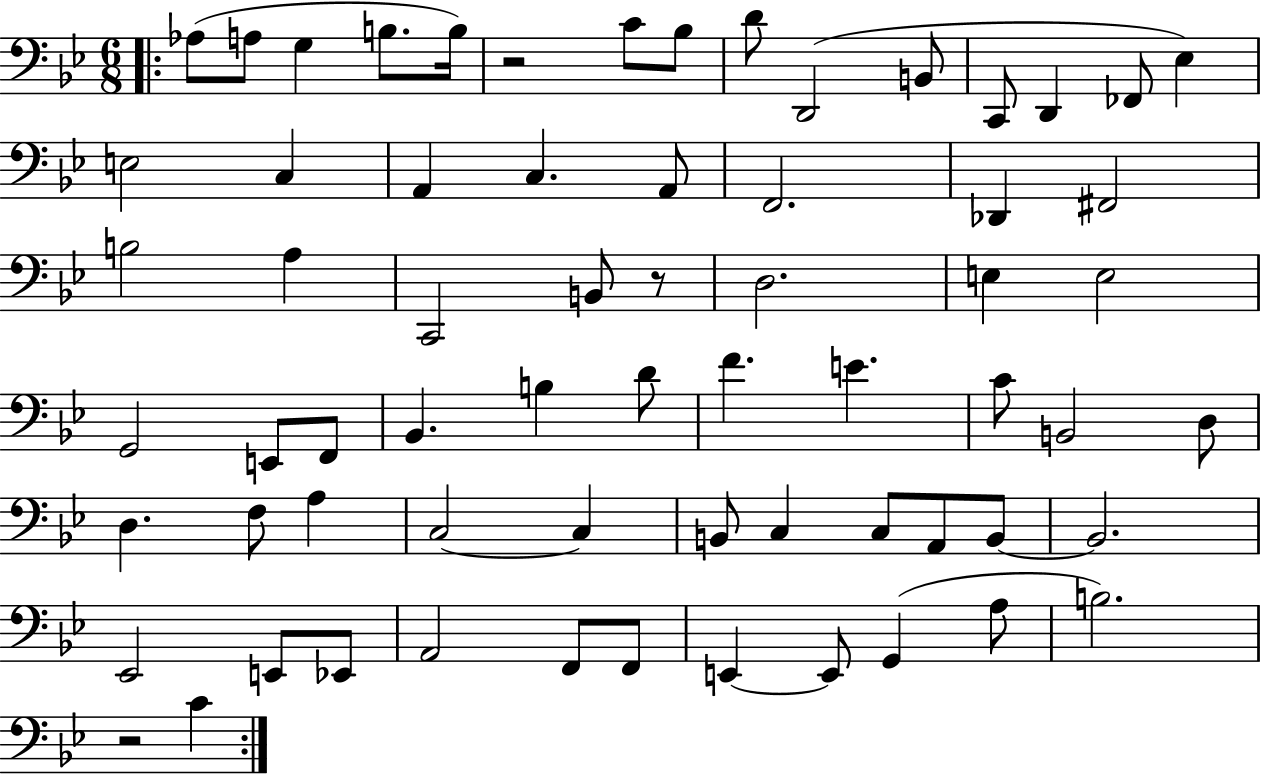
Ab3/e A3/e G3/q B3/e. B3/s R/h C4/e Bb3/e D4/e D2/h B2/e C2/e D2/q Fb2/e Eb3/q E3/h C3/q A2/q C3/q. A2/e F2/h. Db2/q F#2/h B3/h A3/q C2/h B2/e R/e D3/h. E3/q E3/h G2/h E2/e F2/e Bb2/q. B3/q D4/e F4/q. E4/q. C4/e B2/h D3/e D3/q. F3/e A3/q C3/h C3/q B2/e C3/q C3/e A2/e B2/e B2/h. Eb2/h E2/e Eb2/e A2/h F2/e F2/e E2/q E2/e G2/q A3/e B3/h. R/h C4/q